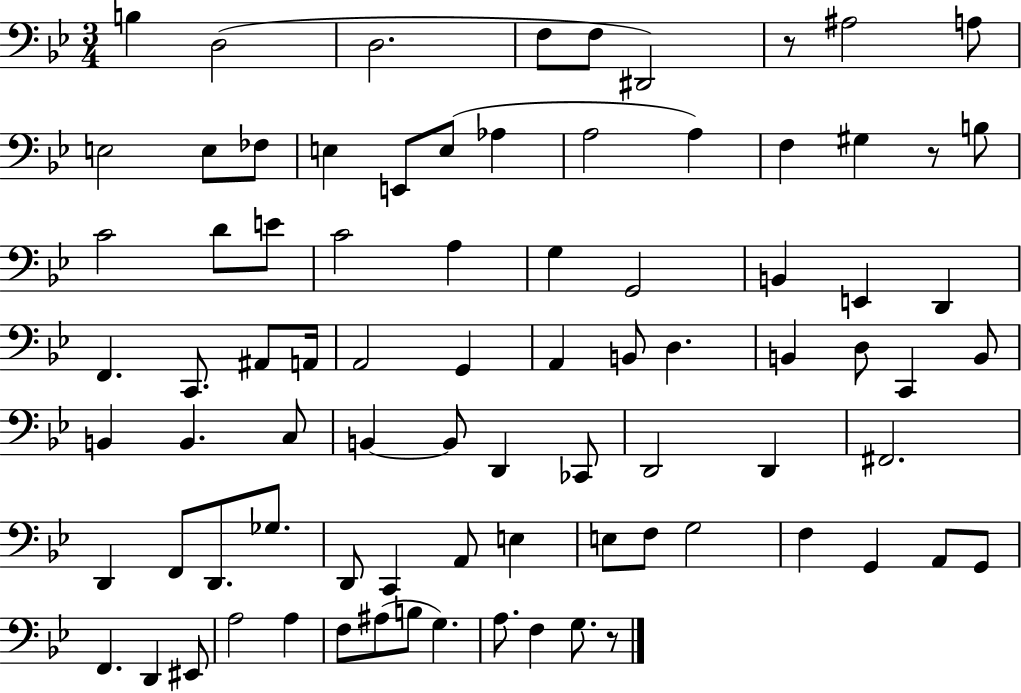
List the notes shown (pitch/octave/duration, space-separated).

B3/q D3/h D3/h. F3/e F3/e D#2/h R/e A#3/h A3/e E3/h E3/e Fb3/e E3/q E2/e E3/e Ab3/q A3/h A3/q F3/q G#3/q R/e B3/e C4/h D4/e E4/e C4/h A3/q G3/q G2/h B2/q E2/q D2/q F2/q. C2/e. A#2/e A2/s A2/h G2/q A2/q B2/e D3/q. B2/q D3/e C2/q B2/e B2/q B2/q. C3/e B2/q B2/e D2/q Cb2/e D2/h D2/q F#2/h. D2/q F2/e D2/e. Gb3/e. D2/e C2/q A2/e E3/q E3/e F3/e G3/h F3/q G2/q A2/e G2/e F2/q. D2/q E#2/e A3/h A3/q F3/e A#3/e B3/e G3/q. A3/e. F3/q G3/e. R/e